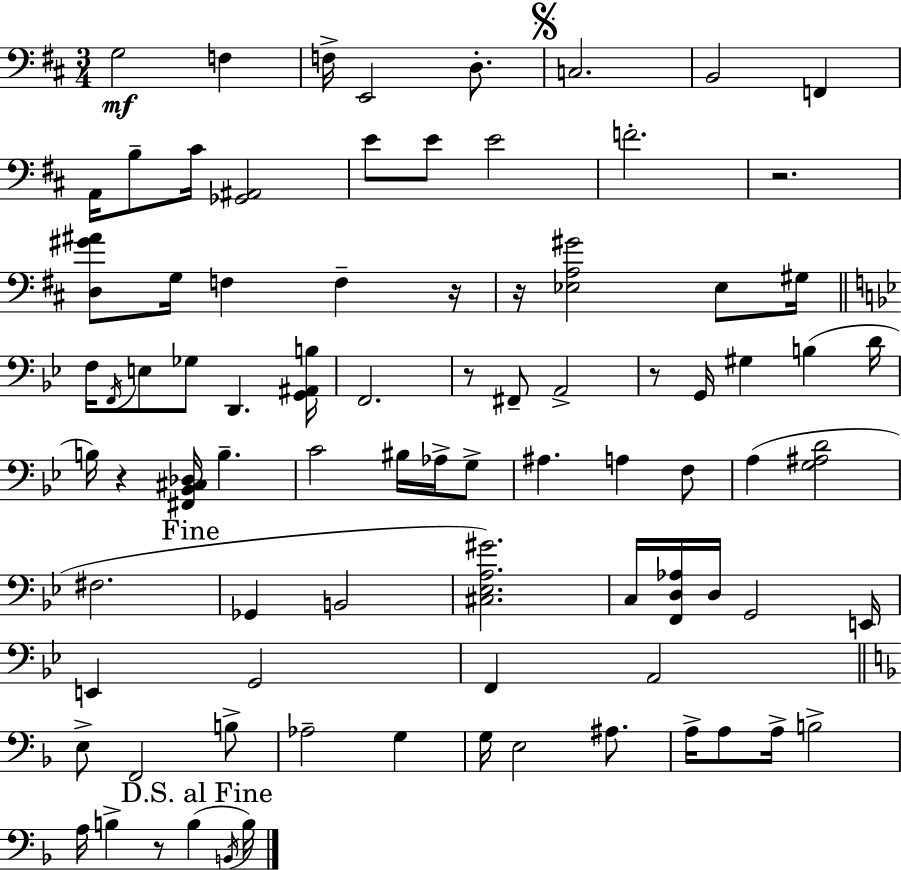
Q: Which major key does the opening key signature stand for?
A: D major